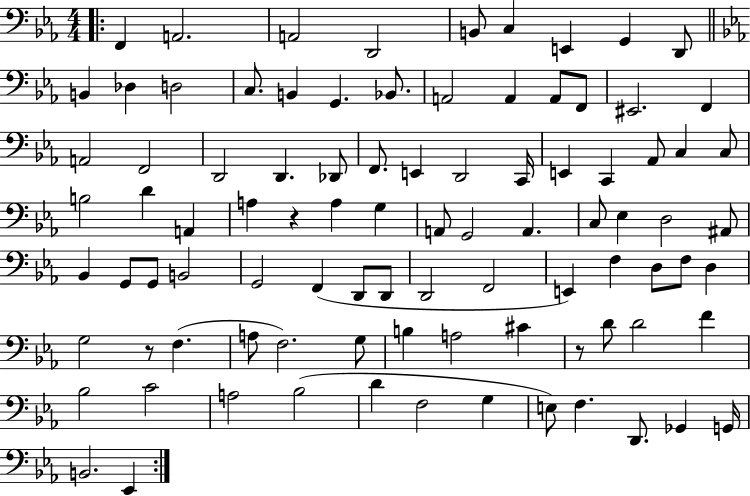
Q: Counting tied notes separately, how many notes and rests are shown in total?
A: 92